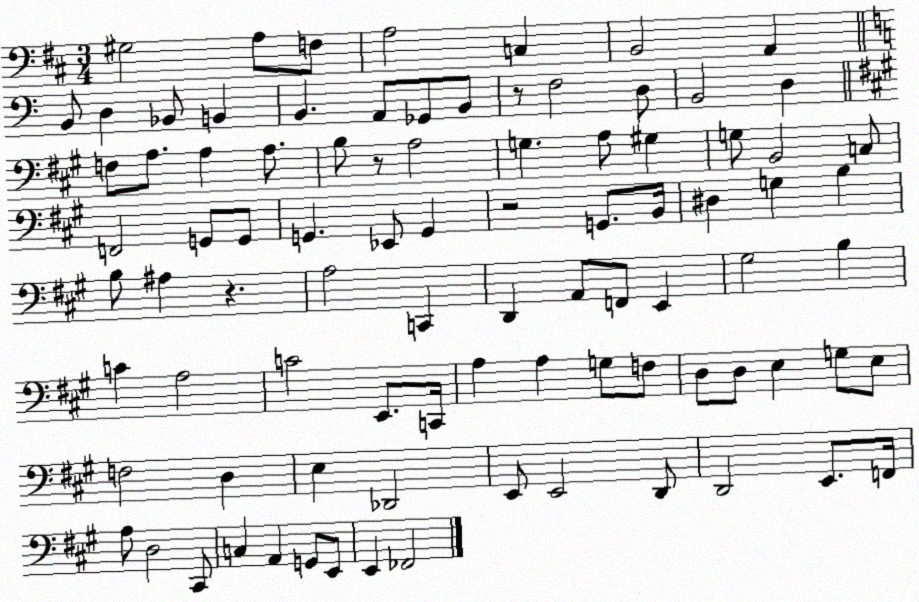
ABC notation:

X:1
T:
M:3/4
L:1/8
K:D clef=bass
^G,4 A, =F, | A,4 =C,2 | B,,4 A,,2 ||
K:C clef=bass
B,, D,2 _B,, =B,,2 | B,,3 A,, _G,, B,, | z F,4 D, | B,,4 D,2 ||
K:A clef=bass
=F, A,3/2 A,2 A,3/2 | B, z A,4 | =G,3 A, ^G,2 | =G, B,,4 =C, |
=F,,4 =G,, =G,, | =G,,3 _E,, =G,,2 | z4 =G,,3/2 B,,/2 | ^D,2 =G,2 B,2 |
B, ^A,2 z3 | A,4 =C,,2 | D,,2 A,, =F,, E,,2 | G,4 B,2 |
=C2 A,4 | =C4 E,,3/2 =C,,/2 | A,2 A,2 =G, =F, | D, D, E,2 =G, E, |
=F,4 D,2 | E,2 _D,,4 | E,, E,,4 D,, | D,,4 E,,3/2 =F,,/2 |
A, D,4 C,, | =C,2 A,,2 =G,, E,, | E,,2 _F,,4 |]